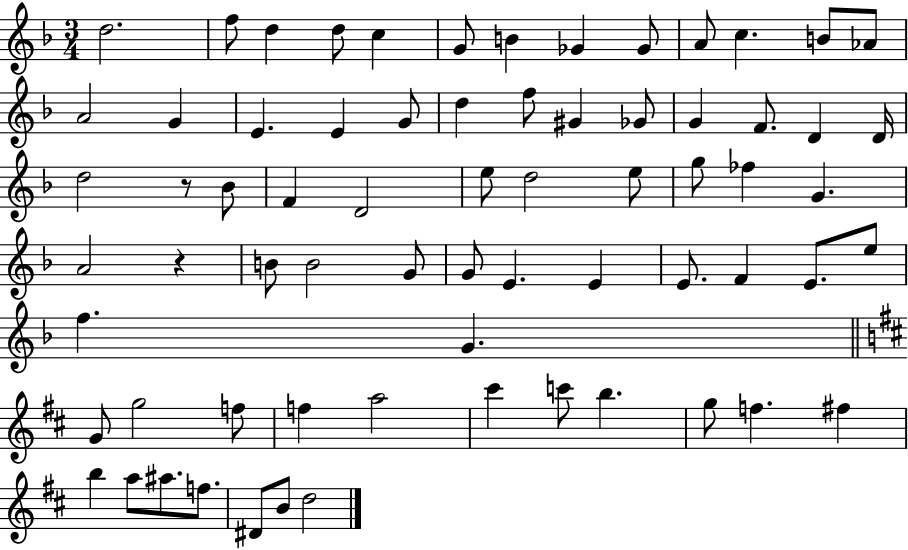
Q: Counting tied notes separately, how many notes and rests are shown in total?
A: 69